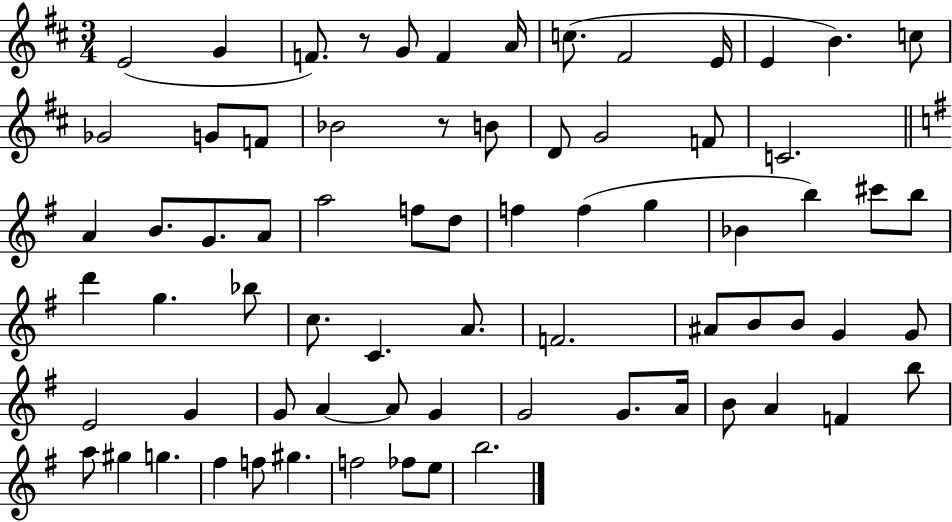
X:1
T:
M:3/4
L:1/8
K:D
(E4 G2 | =F3/2) z G =F2 A/2 | (=c3/2 F4 E/2 | E2 B3) =c |
_G4 =G =F | _B4 z =B | D G4 =F | =C6 ||
K:Em
A2 B3/2 G3/2 A | a4 =f d | =f2 (=f2 g2 | _B2 =b2) ^c' =b |
d'2 g3 _b | c3/2 C3 A3/2 | =F6 | ^A B B G2 G |
E4 G2 | G A2- A G2 | G4 G3/2 A/2 | B A2 =F2 b |
a ^g2 =g3 | f2 =f ^g3 | =f4 _f e | b6 |]